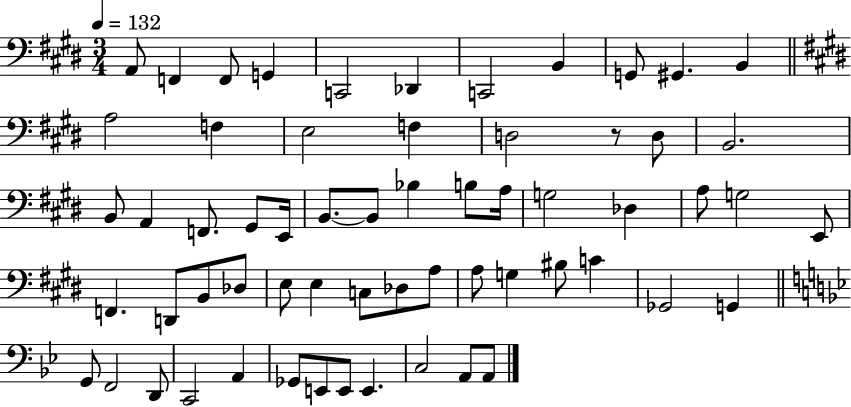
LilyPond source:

{
  \clef bass
  \numericTimeSignature
  \time 3/4
  \key e \major
  \tempo 4 = 132
  a,8 f,4 f,8 g,4 | c,2 des,4 | c,2 b,4 | g,8 gis,4. b,4 | \break \bar "||" \break \key e \major a2 f4 | e2 f4 | d2 r8 d8 | b,2. | \break b,8 a,4 f,8. gis,8 e,16 | b,8.~ b,8 bes4 b8 a16 | g2 des4 | a8 g2 e,8 | \break f,4. d,8 b,8 des8 | e8 e4 c8 des8 a8 | a8 g4 bis8 c'4 | ges,2 g,4 | \break \bar "||" \break \key g \minor g,8 f,2 d,8 | c,2 a,4 | ges,8 e,8 e,8 e,4. | c2 a,8 a,8 | \break \bar "|."
}